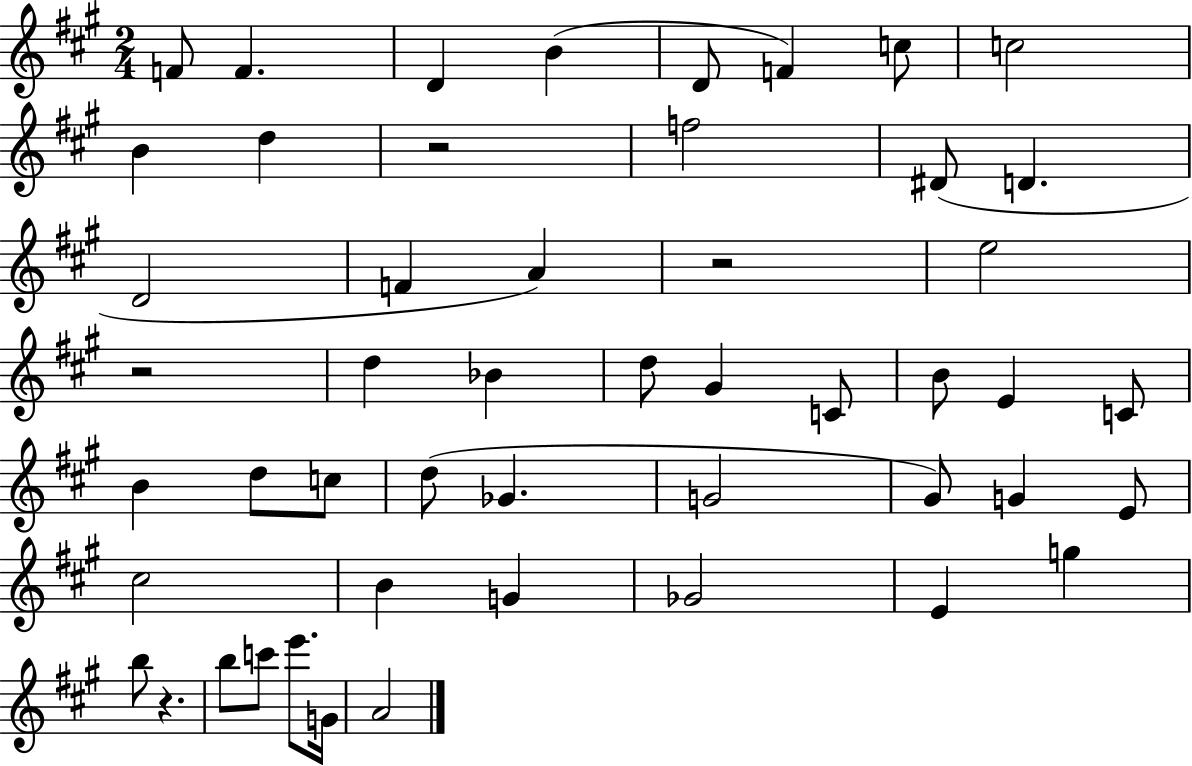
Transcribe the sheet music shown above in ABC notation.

X:1
T:
M:2/4
L:1/8
K:A
=F =F3 | D2 (B2 | D =F2) =c | =c4 |
B2 d2 | z4 | =f4 | (^D =D3 |
D4 | =F2 A2) | z4 | e4 |
z4 | d2 _B2 | d G2 =C | B E2 =C |
B2 d =c | (d _G3 | =G4 | G) =G2 E |
c4 | B2 =G2 | _G4 | E2 =g2 |
b z3 | b =c' e'3/2 =G/2 | A4 |]